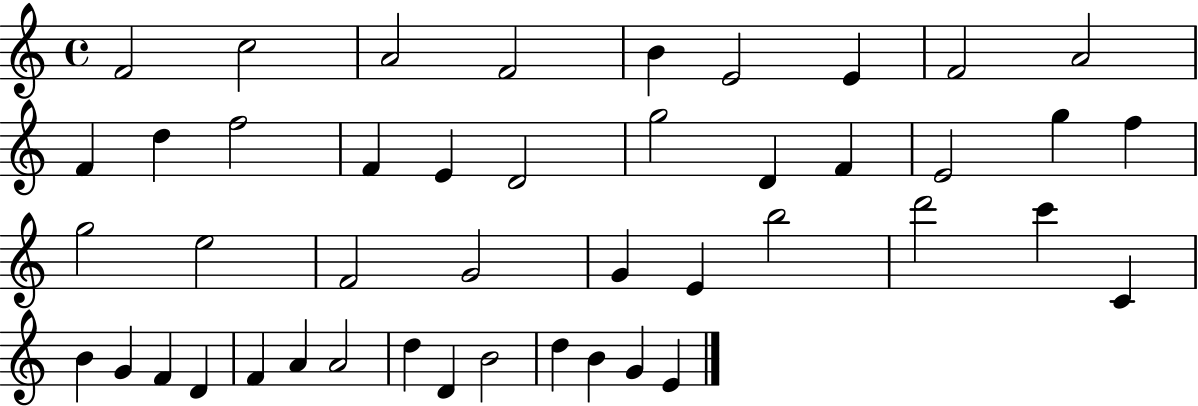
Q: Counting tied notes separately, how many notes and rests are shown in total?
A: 45